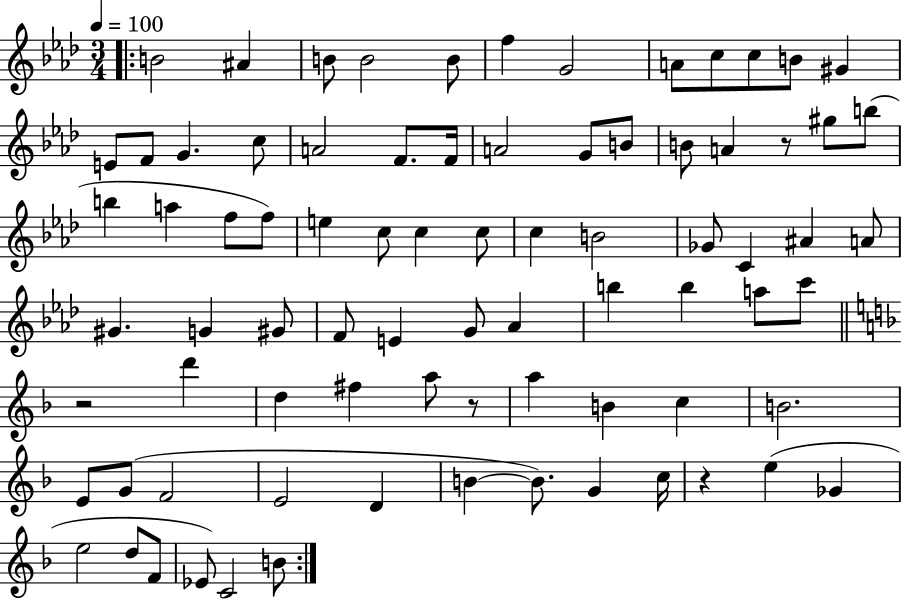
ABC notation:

X:1
T:
M:3/4
L:1/8
Q:1/4=100
K:Ab
|: =B4 ^A2 | =B =B4 =B | f2 G4 | =A c c =B ^G2 |
=E F G3 c | =A4 F3/2 F/2 | =A4 G =B | =B =A2 z ^g (=b |
=b2 =a2 f f) | =e2 c c2 c | c2 =B4 | _G C2 ^A2 =A |
^G3 =G2 ^G | F =E2 G A2 | =b2 =b2 =a c' ||
K:F
z4 d'2 | d2 ^f2 a z | a2 =B2 c2 | =B6 |
E (G F4 | E4 D2 | =B2- =B3/2) G2 c/2 | z2 (e2 _G2 |
e4 d F | _E) C4 =B :|